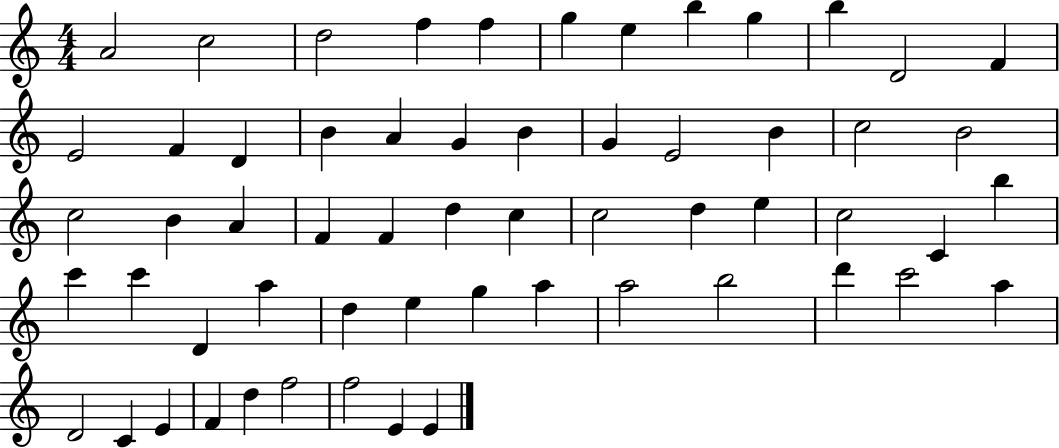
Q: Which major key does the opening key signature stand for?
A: C major